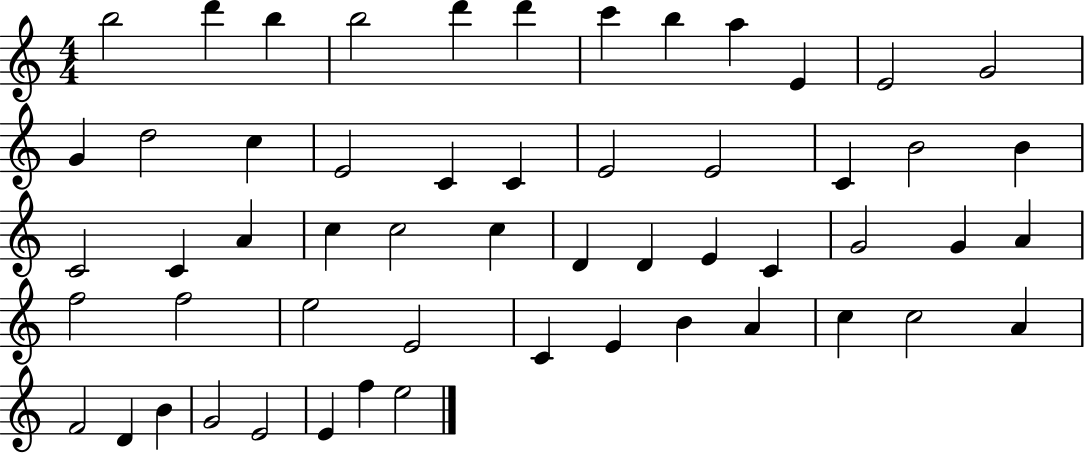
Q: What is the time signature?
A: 4/4